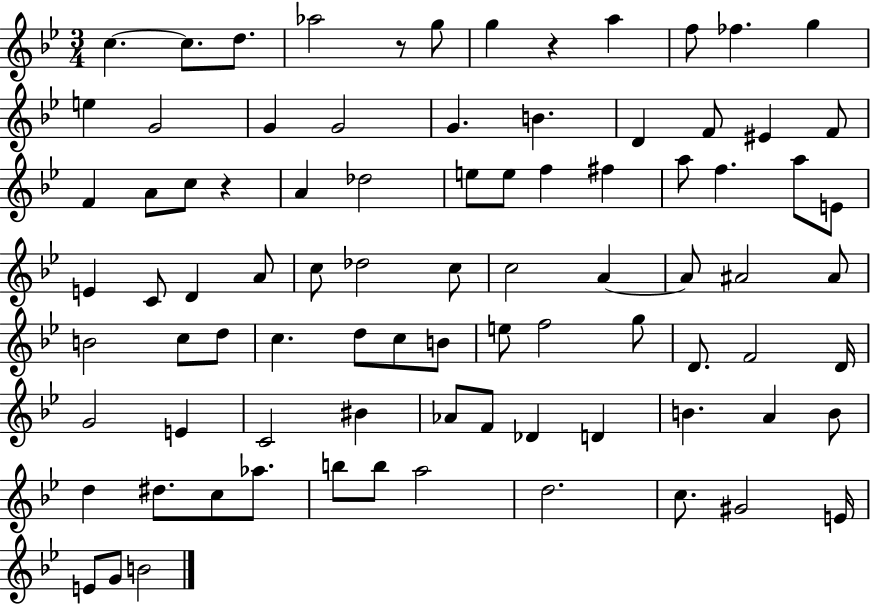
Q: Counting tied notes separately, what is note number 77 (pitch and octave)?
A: D5